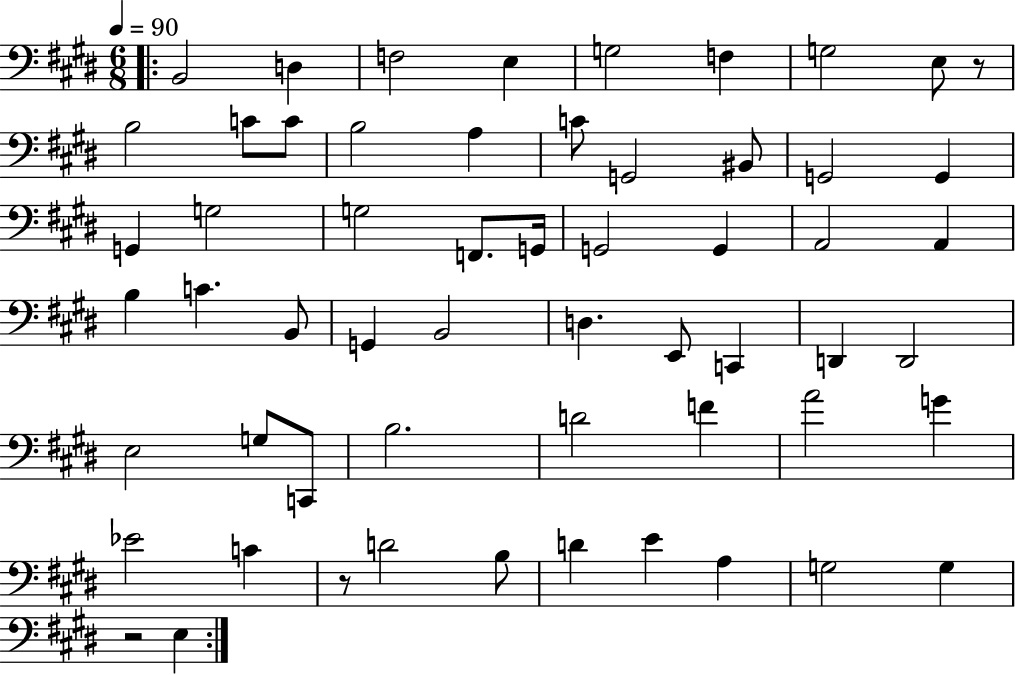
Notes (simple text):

B2/h D3/q F3/h E3/q G3/h F3/q G3/h E3/e R/e B3/h C4/e C4/e B3/h A3/q C4/e G2/h B#2/e G2/h G2/q G2/q G3/h G3/h F2/e. G2/s G2/h G2/q A2/h A2/q B3/q C4/q. B2/e G2/q B2/h D3/q. E2/e C2/q D2/q D2/h E3/h G3/e C2/e B3/h. D4/h F4/q A4/h G4/q Eb4/h C4/q R/e D4/h B3/e D4/q E4/q A3/q G3/h G3/q R/h E3/q